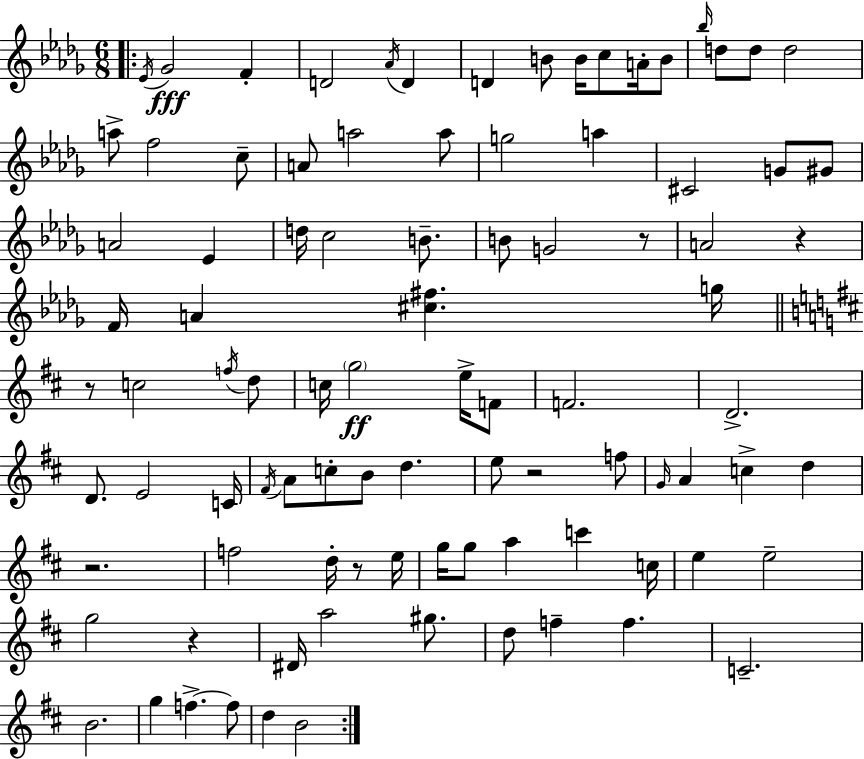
X:1
T:
M:6/8
L:1/8
K:Bbm
|: {/E/2} !fff!G4 .F2 | =D4 {/A/2} =D2 | =D2 =B =B/2 c .=A/2 =B | {b/2} =d =d =d4 |
!accent!=a f4 !tenuto!c | =A =a4 =a | =g4 =a2 | ^C4 =G ^G |
=A4 E2 | =d/2 c4 !tenuto!=B3/2 | =B =G4 z | =A4 z2 |
F/2 =A2 [^c^f]3 =g/2 ||
K:D
z =c4 {/=f/2} d | =c/2 !ff!g4 !accent!e/2 =F | =F6 | !accent!D6 |
D3/2 E4 =C/2 | {/F/2} A .=c B d3 | e z4 =f | {G/2} A2 !accent!=c2 d2 |
z6 | =f4 .d/2 z e/2 | g/2 g a2 =c'2 =c/2 | e2 !tenuto!e4 |
g4 z2 | ^D/2 a4 ^g3/2 | d !tenuto!=f2 =f3 | !tenuto!=C6 |
B6 | g2 !accent!=f3- =f | d2 B4 :|